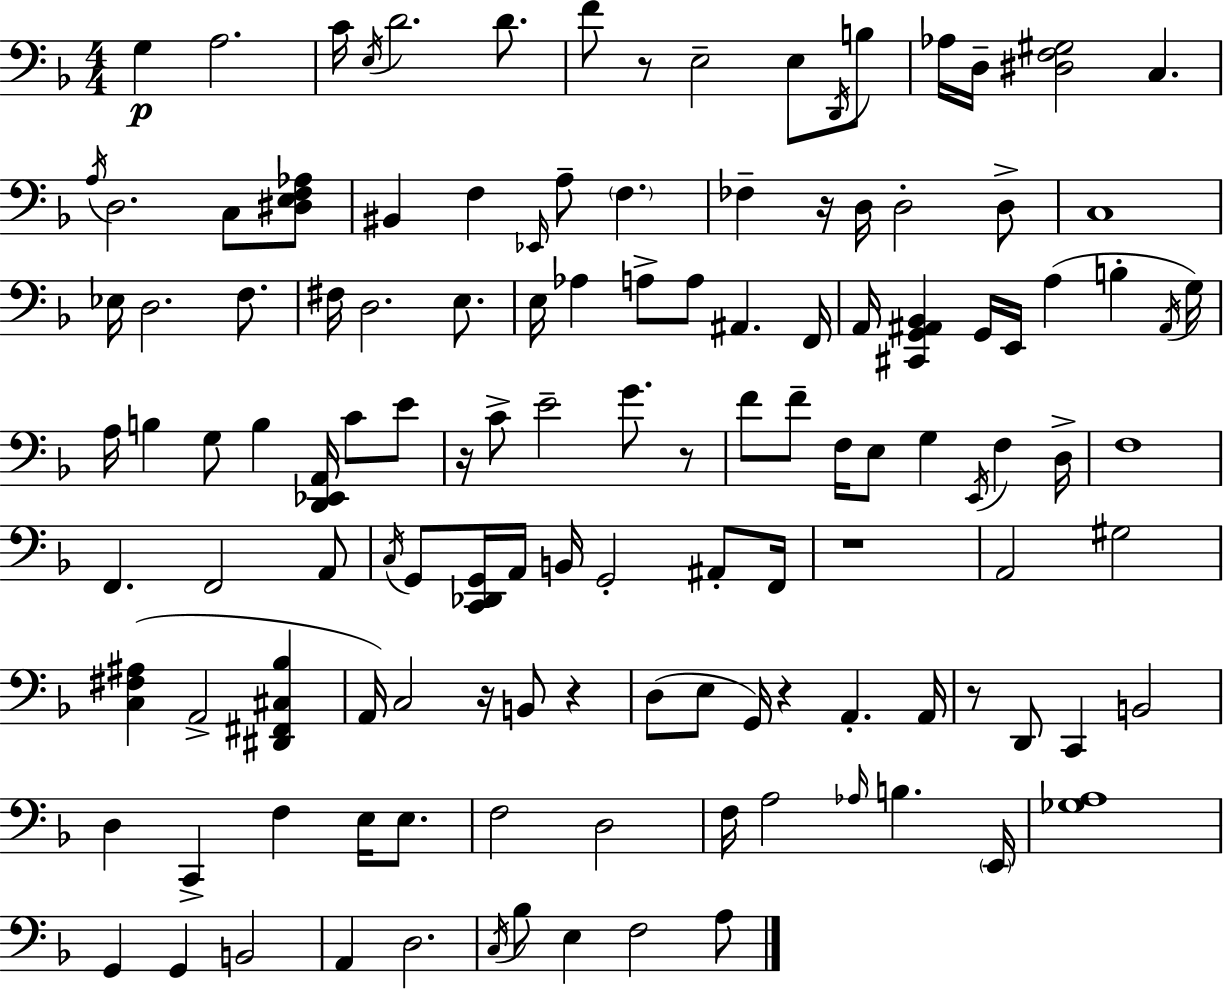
G3/q A3/h. C4/s {E3/s} D4/h. D4/e. F4/e R/e E3/h E3/e {D2/s} B3/e Ab3/s D3/s [D#3,F3,G#3]/h C3/q. {A3/s} D3/h. C3/e [D#3,E3,F3,Ab3]/e B#2/q F3/q {Eb2/s} A3/e F3/q. Fb3/q R/s D3/s D3/h D3/e C3/w Eb3/s D3/h. F3/e. F#3/s D3/h. E3/e. E3/s Ab3/q A3/e A3/e A#2/q. F2/s A2/s [C#2,G2,A#2,Bb2]/q G2/s E2/s A3/q B3/q {A#2/s} G3/s A3/s B3/q G3/e B3/q [D2,Eb2,A2]/s C4/e E4/e R/s C4/e E4/h G4/e. R/e F4/e F4/e F3/s E3/e G3/q {E2/s} F3/q D3/s F3/w F2/q. F2/h A2/e {C3/s} G2/e [C2,Db2,G2]/s A2/s B2/s G2/h A#2/e F2/s R/w A2/h G#3/h [C3,F#3,A#3]/q A2/h [D#2,F#2,C#3,Bb3]/q A2/s C3/h R/s B2/e R/q D3/e E3/e G2/s R/q A2/q. A2/s R/e D2/e C2/q B2/h D3/q C2/q F3/q E3/s E3/e. F3/h D3/h F3/s A3/h {Ab3/s} B3/q. E2/s [Gb3,A3]/w G2/q G2/q B2/h A2/q D3/h. {C3/s} Bb3/e E3/q F3/h A3/e